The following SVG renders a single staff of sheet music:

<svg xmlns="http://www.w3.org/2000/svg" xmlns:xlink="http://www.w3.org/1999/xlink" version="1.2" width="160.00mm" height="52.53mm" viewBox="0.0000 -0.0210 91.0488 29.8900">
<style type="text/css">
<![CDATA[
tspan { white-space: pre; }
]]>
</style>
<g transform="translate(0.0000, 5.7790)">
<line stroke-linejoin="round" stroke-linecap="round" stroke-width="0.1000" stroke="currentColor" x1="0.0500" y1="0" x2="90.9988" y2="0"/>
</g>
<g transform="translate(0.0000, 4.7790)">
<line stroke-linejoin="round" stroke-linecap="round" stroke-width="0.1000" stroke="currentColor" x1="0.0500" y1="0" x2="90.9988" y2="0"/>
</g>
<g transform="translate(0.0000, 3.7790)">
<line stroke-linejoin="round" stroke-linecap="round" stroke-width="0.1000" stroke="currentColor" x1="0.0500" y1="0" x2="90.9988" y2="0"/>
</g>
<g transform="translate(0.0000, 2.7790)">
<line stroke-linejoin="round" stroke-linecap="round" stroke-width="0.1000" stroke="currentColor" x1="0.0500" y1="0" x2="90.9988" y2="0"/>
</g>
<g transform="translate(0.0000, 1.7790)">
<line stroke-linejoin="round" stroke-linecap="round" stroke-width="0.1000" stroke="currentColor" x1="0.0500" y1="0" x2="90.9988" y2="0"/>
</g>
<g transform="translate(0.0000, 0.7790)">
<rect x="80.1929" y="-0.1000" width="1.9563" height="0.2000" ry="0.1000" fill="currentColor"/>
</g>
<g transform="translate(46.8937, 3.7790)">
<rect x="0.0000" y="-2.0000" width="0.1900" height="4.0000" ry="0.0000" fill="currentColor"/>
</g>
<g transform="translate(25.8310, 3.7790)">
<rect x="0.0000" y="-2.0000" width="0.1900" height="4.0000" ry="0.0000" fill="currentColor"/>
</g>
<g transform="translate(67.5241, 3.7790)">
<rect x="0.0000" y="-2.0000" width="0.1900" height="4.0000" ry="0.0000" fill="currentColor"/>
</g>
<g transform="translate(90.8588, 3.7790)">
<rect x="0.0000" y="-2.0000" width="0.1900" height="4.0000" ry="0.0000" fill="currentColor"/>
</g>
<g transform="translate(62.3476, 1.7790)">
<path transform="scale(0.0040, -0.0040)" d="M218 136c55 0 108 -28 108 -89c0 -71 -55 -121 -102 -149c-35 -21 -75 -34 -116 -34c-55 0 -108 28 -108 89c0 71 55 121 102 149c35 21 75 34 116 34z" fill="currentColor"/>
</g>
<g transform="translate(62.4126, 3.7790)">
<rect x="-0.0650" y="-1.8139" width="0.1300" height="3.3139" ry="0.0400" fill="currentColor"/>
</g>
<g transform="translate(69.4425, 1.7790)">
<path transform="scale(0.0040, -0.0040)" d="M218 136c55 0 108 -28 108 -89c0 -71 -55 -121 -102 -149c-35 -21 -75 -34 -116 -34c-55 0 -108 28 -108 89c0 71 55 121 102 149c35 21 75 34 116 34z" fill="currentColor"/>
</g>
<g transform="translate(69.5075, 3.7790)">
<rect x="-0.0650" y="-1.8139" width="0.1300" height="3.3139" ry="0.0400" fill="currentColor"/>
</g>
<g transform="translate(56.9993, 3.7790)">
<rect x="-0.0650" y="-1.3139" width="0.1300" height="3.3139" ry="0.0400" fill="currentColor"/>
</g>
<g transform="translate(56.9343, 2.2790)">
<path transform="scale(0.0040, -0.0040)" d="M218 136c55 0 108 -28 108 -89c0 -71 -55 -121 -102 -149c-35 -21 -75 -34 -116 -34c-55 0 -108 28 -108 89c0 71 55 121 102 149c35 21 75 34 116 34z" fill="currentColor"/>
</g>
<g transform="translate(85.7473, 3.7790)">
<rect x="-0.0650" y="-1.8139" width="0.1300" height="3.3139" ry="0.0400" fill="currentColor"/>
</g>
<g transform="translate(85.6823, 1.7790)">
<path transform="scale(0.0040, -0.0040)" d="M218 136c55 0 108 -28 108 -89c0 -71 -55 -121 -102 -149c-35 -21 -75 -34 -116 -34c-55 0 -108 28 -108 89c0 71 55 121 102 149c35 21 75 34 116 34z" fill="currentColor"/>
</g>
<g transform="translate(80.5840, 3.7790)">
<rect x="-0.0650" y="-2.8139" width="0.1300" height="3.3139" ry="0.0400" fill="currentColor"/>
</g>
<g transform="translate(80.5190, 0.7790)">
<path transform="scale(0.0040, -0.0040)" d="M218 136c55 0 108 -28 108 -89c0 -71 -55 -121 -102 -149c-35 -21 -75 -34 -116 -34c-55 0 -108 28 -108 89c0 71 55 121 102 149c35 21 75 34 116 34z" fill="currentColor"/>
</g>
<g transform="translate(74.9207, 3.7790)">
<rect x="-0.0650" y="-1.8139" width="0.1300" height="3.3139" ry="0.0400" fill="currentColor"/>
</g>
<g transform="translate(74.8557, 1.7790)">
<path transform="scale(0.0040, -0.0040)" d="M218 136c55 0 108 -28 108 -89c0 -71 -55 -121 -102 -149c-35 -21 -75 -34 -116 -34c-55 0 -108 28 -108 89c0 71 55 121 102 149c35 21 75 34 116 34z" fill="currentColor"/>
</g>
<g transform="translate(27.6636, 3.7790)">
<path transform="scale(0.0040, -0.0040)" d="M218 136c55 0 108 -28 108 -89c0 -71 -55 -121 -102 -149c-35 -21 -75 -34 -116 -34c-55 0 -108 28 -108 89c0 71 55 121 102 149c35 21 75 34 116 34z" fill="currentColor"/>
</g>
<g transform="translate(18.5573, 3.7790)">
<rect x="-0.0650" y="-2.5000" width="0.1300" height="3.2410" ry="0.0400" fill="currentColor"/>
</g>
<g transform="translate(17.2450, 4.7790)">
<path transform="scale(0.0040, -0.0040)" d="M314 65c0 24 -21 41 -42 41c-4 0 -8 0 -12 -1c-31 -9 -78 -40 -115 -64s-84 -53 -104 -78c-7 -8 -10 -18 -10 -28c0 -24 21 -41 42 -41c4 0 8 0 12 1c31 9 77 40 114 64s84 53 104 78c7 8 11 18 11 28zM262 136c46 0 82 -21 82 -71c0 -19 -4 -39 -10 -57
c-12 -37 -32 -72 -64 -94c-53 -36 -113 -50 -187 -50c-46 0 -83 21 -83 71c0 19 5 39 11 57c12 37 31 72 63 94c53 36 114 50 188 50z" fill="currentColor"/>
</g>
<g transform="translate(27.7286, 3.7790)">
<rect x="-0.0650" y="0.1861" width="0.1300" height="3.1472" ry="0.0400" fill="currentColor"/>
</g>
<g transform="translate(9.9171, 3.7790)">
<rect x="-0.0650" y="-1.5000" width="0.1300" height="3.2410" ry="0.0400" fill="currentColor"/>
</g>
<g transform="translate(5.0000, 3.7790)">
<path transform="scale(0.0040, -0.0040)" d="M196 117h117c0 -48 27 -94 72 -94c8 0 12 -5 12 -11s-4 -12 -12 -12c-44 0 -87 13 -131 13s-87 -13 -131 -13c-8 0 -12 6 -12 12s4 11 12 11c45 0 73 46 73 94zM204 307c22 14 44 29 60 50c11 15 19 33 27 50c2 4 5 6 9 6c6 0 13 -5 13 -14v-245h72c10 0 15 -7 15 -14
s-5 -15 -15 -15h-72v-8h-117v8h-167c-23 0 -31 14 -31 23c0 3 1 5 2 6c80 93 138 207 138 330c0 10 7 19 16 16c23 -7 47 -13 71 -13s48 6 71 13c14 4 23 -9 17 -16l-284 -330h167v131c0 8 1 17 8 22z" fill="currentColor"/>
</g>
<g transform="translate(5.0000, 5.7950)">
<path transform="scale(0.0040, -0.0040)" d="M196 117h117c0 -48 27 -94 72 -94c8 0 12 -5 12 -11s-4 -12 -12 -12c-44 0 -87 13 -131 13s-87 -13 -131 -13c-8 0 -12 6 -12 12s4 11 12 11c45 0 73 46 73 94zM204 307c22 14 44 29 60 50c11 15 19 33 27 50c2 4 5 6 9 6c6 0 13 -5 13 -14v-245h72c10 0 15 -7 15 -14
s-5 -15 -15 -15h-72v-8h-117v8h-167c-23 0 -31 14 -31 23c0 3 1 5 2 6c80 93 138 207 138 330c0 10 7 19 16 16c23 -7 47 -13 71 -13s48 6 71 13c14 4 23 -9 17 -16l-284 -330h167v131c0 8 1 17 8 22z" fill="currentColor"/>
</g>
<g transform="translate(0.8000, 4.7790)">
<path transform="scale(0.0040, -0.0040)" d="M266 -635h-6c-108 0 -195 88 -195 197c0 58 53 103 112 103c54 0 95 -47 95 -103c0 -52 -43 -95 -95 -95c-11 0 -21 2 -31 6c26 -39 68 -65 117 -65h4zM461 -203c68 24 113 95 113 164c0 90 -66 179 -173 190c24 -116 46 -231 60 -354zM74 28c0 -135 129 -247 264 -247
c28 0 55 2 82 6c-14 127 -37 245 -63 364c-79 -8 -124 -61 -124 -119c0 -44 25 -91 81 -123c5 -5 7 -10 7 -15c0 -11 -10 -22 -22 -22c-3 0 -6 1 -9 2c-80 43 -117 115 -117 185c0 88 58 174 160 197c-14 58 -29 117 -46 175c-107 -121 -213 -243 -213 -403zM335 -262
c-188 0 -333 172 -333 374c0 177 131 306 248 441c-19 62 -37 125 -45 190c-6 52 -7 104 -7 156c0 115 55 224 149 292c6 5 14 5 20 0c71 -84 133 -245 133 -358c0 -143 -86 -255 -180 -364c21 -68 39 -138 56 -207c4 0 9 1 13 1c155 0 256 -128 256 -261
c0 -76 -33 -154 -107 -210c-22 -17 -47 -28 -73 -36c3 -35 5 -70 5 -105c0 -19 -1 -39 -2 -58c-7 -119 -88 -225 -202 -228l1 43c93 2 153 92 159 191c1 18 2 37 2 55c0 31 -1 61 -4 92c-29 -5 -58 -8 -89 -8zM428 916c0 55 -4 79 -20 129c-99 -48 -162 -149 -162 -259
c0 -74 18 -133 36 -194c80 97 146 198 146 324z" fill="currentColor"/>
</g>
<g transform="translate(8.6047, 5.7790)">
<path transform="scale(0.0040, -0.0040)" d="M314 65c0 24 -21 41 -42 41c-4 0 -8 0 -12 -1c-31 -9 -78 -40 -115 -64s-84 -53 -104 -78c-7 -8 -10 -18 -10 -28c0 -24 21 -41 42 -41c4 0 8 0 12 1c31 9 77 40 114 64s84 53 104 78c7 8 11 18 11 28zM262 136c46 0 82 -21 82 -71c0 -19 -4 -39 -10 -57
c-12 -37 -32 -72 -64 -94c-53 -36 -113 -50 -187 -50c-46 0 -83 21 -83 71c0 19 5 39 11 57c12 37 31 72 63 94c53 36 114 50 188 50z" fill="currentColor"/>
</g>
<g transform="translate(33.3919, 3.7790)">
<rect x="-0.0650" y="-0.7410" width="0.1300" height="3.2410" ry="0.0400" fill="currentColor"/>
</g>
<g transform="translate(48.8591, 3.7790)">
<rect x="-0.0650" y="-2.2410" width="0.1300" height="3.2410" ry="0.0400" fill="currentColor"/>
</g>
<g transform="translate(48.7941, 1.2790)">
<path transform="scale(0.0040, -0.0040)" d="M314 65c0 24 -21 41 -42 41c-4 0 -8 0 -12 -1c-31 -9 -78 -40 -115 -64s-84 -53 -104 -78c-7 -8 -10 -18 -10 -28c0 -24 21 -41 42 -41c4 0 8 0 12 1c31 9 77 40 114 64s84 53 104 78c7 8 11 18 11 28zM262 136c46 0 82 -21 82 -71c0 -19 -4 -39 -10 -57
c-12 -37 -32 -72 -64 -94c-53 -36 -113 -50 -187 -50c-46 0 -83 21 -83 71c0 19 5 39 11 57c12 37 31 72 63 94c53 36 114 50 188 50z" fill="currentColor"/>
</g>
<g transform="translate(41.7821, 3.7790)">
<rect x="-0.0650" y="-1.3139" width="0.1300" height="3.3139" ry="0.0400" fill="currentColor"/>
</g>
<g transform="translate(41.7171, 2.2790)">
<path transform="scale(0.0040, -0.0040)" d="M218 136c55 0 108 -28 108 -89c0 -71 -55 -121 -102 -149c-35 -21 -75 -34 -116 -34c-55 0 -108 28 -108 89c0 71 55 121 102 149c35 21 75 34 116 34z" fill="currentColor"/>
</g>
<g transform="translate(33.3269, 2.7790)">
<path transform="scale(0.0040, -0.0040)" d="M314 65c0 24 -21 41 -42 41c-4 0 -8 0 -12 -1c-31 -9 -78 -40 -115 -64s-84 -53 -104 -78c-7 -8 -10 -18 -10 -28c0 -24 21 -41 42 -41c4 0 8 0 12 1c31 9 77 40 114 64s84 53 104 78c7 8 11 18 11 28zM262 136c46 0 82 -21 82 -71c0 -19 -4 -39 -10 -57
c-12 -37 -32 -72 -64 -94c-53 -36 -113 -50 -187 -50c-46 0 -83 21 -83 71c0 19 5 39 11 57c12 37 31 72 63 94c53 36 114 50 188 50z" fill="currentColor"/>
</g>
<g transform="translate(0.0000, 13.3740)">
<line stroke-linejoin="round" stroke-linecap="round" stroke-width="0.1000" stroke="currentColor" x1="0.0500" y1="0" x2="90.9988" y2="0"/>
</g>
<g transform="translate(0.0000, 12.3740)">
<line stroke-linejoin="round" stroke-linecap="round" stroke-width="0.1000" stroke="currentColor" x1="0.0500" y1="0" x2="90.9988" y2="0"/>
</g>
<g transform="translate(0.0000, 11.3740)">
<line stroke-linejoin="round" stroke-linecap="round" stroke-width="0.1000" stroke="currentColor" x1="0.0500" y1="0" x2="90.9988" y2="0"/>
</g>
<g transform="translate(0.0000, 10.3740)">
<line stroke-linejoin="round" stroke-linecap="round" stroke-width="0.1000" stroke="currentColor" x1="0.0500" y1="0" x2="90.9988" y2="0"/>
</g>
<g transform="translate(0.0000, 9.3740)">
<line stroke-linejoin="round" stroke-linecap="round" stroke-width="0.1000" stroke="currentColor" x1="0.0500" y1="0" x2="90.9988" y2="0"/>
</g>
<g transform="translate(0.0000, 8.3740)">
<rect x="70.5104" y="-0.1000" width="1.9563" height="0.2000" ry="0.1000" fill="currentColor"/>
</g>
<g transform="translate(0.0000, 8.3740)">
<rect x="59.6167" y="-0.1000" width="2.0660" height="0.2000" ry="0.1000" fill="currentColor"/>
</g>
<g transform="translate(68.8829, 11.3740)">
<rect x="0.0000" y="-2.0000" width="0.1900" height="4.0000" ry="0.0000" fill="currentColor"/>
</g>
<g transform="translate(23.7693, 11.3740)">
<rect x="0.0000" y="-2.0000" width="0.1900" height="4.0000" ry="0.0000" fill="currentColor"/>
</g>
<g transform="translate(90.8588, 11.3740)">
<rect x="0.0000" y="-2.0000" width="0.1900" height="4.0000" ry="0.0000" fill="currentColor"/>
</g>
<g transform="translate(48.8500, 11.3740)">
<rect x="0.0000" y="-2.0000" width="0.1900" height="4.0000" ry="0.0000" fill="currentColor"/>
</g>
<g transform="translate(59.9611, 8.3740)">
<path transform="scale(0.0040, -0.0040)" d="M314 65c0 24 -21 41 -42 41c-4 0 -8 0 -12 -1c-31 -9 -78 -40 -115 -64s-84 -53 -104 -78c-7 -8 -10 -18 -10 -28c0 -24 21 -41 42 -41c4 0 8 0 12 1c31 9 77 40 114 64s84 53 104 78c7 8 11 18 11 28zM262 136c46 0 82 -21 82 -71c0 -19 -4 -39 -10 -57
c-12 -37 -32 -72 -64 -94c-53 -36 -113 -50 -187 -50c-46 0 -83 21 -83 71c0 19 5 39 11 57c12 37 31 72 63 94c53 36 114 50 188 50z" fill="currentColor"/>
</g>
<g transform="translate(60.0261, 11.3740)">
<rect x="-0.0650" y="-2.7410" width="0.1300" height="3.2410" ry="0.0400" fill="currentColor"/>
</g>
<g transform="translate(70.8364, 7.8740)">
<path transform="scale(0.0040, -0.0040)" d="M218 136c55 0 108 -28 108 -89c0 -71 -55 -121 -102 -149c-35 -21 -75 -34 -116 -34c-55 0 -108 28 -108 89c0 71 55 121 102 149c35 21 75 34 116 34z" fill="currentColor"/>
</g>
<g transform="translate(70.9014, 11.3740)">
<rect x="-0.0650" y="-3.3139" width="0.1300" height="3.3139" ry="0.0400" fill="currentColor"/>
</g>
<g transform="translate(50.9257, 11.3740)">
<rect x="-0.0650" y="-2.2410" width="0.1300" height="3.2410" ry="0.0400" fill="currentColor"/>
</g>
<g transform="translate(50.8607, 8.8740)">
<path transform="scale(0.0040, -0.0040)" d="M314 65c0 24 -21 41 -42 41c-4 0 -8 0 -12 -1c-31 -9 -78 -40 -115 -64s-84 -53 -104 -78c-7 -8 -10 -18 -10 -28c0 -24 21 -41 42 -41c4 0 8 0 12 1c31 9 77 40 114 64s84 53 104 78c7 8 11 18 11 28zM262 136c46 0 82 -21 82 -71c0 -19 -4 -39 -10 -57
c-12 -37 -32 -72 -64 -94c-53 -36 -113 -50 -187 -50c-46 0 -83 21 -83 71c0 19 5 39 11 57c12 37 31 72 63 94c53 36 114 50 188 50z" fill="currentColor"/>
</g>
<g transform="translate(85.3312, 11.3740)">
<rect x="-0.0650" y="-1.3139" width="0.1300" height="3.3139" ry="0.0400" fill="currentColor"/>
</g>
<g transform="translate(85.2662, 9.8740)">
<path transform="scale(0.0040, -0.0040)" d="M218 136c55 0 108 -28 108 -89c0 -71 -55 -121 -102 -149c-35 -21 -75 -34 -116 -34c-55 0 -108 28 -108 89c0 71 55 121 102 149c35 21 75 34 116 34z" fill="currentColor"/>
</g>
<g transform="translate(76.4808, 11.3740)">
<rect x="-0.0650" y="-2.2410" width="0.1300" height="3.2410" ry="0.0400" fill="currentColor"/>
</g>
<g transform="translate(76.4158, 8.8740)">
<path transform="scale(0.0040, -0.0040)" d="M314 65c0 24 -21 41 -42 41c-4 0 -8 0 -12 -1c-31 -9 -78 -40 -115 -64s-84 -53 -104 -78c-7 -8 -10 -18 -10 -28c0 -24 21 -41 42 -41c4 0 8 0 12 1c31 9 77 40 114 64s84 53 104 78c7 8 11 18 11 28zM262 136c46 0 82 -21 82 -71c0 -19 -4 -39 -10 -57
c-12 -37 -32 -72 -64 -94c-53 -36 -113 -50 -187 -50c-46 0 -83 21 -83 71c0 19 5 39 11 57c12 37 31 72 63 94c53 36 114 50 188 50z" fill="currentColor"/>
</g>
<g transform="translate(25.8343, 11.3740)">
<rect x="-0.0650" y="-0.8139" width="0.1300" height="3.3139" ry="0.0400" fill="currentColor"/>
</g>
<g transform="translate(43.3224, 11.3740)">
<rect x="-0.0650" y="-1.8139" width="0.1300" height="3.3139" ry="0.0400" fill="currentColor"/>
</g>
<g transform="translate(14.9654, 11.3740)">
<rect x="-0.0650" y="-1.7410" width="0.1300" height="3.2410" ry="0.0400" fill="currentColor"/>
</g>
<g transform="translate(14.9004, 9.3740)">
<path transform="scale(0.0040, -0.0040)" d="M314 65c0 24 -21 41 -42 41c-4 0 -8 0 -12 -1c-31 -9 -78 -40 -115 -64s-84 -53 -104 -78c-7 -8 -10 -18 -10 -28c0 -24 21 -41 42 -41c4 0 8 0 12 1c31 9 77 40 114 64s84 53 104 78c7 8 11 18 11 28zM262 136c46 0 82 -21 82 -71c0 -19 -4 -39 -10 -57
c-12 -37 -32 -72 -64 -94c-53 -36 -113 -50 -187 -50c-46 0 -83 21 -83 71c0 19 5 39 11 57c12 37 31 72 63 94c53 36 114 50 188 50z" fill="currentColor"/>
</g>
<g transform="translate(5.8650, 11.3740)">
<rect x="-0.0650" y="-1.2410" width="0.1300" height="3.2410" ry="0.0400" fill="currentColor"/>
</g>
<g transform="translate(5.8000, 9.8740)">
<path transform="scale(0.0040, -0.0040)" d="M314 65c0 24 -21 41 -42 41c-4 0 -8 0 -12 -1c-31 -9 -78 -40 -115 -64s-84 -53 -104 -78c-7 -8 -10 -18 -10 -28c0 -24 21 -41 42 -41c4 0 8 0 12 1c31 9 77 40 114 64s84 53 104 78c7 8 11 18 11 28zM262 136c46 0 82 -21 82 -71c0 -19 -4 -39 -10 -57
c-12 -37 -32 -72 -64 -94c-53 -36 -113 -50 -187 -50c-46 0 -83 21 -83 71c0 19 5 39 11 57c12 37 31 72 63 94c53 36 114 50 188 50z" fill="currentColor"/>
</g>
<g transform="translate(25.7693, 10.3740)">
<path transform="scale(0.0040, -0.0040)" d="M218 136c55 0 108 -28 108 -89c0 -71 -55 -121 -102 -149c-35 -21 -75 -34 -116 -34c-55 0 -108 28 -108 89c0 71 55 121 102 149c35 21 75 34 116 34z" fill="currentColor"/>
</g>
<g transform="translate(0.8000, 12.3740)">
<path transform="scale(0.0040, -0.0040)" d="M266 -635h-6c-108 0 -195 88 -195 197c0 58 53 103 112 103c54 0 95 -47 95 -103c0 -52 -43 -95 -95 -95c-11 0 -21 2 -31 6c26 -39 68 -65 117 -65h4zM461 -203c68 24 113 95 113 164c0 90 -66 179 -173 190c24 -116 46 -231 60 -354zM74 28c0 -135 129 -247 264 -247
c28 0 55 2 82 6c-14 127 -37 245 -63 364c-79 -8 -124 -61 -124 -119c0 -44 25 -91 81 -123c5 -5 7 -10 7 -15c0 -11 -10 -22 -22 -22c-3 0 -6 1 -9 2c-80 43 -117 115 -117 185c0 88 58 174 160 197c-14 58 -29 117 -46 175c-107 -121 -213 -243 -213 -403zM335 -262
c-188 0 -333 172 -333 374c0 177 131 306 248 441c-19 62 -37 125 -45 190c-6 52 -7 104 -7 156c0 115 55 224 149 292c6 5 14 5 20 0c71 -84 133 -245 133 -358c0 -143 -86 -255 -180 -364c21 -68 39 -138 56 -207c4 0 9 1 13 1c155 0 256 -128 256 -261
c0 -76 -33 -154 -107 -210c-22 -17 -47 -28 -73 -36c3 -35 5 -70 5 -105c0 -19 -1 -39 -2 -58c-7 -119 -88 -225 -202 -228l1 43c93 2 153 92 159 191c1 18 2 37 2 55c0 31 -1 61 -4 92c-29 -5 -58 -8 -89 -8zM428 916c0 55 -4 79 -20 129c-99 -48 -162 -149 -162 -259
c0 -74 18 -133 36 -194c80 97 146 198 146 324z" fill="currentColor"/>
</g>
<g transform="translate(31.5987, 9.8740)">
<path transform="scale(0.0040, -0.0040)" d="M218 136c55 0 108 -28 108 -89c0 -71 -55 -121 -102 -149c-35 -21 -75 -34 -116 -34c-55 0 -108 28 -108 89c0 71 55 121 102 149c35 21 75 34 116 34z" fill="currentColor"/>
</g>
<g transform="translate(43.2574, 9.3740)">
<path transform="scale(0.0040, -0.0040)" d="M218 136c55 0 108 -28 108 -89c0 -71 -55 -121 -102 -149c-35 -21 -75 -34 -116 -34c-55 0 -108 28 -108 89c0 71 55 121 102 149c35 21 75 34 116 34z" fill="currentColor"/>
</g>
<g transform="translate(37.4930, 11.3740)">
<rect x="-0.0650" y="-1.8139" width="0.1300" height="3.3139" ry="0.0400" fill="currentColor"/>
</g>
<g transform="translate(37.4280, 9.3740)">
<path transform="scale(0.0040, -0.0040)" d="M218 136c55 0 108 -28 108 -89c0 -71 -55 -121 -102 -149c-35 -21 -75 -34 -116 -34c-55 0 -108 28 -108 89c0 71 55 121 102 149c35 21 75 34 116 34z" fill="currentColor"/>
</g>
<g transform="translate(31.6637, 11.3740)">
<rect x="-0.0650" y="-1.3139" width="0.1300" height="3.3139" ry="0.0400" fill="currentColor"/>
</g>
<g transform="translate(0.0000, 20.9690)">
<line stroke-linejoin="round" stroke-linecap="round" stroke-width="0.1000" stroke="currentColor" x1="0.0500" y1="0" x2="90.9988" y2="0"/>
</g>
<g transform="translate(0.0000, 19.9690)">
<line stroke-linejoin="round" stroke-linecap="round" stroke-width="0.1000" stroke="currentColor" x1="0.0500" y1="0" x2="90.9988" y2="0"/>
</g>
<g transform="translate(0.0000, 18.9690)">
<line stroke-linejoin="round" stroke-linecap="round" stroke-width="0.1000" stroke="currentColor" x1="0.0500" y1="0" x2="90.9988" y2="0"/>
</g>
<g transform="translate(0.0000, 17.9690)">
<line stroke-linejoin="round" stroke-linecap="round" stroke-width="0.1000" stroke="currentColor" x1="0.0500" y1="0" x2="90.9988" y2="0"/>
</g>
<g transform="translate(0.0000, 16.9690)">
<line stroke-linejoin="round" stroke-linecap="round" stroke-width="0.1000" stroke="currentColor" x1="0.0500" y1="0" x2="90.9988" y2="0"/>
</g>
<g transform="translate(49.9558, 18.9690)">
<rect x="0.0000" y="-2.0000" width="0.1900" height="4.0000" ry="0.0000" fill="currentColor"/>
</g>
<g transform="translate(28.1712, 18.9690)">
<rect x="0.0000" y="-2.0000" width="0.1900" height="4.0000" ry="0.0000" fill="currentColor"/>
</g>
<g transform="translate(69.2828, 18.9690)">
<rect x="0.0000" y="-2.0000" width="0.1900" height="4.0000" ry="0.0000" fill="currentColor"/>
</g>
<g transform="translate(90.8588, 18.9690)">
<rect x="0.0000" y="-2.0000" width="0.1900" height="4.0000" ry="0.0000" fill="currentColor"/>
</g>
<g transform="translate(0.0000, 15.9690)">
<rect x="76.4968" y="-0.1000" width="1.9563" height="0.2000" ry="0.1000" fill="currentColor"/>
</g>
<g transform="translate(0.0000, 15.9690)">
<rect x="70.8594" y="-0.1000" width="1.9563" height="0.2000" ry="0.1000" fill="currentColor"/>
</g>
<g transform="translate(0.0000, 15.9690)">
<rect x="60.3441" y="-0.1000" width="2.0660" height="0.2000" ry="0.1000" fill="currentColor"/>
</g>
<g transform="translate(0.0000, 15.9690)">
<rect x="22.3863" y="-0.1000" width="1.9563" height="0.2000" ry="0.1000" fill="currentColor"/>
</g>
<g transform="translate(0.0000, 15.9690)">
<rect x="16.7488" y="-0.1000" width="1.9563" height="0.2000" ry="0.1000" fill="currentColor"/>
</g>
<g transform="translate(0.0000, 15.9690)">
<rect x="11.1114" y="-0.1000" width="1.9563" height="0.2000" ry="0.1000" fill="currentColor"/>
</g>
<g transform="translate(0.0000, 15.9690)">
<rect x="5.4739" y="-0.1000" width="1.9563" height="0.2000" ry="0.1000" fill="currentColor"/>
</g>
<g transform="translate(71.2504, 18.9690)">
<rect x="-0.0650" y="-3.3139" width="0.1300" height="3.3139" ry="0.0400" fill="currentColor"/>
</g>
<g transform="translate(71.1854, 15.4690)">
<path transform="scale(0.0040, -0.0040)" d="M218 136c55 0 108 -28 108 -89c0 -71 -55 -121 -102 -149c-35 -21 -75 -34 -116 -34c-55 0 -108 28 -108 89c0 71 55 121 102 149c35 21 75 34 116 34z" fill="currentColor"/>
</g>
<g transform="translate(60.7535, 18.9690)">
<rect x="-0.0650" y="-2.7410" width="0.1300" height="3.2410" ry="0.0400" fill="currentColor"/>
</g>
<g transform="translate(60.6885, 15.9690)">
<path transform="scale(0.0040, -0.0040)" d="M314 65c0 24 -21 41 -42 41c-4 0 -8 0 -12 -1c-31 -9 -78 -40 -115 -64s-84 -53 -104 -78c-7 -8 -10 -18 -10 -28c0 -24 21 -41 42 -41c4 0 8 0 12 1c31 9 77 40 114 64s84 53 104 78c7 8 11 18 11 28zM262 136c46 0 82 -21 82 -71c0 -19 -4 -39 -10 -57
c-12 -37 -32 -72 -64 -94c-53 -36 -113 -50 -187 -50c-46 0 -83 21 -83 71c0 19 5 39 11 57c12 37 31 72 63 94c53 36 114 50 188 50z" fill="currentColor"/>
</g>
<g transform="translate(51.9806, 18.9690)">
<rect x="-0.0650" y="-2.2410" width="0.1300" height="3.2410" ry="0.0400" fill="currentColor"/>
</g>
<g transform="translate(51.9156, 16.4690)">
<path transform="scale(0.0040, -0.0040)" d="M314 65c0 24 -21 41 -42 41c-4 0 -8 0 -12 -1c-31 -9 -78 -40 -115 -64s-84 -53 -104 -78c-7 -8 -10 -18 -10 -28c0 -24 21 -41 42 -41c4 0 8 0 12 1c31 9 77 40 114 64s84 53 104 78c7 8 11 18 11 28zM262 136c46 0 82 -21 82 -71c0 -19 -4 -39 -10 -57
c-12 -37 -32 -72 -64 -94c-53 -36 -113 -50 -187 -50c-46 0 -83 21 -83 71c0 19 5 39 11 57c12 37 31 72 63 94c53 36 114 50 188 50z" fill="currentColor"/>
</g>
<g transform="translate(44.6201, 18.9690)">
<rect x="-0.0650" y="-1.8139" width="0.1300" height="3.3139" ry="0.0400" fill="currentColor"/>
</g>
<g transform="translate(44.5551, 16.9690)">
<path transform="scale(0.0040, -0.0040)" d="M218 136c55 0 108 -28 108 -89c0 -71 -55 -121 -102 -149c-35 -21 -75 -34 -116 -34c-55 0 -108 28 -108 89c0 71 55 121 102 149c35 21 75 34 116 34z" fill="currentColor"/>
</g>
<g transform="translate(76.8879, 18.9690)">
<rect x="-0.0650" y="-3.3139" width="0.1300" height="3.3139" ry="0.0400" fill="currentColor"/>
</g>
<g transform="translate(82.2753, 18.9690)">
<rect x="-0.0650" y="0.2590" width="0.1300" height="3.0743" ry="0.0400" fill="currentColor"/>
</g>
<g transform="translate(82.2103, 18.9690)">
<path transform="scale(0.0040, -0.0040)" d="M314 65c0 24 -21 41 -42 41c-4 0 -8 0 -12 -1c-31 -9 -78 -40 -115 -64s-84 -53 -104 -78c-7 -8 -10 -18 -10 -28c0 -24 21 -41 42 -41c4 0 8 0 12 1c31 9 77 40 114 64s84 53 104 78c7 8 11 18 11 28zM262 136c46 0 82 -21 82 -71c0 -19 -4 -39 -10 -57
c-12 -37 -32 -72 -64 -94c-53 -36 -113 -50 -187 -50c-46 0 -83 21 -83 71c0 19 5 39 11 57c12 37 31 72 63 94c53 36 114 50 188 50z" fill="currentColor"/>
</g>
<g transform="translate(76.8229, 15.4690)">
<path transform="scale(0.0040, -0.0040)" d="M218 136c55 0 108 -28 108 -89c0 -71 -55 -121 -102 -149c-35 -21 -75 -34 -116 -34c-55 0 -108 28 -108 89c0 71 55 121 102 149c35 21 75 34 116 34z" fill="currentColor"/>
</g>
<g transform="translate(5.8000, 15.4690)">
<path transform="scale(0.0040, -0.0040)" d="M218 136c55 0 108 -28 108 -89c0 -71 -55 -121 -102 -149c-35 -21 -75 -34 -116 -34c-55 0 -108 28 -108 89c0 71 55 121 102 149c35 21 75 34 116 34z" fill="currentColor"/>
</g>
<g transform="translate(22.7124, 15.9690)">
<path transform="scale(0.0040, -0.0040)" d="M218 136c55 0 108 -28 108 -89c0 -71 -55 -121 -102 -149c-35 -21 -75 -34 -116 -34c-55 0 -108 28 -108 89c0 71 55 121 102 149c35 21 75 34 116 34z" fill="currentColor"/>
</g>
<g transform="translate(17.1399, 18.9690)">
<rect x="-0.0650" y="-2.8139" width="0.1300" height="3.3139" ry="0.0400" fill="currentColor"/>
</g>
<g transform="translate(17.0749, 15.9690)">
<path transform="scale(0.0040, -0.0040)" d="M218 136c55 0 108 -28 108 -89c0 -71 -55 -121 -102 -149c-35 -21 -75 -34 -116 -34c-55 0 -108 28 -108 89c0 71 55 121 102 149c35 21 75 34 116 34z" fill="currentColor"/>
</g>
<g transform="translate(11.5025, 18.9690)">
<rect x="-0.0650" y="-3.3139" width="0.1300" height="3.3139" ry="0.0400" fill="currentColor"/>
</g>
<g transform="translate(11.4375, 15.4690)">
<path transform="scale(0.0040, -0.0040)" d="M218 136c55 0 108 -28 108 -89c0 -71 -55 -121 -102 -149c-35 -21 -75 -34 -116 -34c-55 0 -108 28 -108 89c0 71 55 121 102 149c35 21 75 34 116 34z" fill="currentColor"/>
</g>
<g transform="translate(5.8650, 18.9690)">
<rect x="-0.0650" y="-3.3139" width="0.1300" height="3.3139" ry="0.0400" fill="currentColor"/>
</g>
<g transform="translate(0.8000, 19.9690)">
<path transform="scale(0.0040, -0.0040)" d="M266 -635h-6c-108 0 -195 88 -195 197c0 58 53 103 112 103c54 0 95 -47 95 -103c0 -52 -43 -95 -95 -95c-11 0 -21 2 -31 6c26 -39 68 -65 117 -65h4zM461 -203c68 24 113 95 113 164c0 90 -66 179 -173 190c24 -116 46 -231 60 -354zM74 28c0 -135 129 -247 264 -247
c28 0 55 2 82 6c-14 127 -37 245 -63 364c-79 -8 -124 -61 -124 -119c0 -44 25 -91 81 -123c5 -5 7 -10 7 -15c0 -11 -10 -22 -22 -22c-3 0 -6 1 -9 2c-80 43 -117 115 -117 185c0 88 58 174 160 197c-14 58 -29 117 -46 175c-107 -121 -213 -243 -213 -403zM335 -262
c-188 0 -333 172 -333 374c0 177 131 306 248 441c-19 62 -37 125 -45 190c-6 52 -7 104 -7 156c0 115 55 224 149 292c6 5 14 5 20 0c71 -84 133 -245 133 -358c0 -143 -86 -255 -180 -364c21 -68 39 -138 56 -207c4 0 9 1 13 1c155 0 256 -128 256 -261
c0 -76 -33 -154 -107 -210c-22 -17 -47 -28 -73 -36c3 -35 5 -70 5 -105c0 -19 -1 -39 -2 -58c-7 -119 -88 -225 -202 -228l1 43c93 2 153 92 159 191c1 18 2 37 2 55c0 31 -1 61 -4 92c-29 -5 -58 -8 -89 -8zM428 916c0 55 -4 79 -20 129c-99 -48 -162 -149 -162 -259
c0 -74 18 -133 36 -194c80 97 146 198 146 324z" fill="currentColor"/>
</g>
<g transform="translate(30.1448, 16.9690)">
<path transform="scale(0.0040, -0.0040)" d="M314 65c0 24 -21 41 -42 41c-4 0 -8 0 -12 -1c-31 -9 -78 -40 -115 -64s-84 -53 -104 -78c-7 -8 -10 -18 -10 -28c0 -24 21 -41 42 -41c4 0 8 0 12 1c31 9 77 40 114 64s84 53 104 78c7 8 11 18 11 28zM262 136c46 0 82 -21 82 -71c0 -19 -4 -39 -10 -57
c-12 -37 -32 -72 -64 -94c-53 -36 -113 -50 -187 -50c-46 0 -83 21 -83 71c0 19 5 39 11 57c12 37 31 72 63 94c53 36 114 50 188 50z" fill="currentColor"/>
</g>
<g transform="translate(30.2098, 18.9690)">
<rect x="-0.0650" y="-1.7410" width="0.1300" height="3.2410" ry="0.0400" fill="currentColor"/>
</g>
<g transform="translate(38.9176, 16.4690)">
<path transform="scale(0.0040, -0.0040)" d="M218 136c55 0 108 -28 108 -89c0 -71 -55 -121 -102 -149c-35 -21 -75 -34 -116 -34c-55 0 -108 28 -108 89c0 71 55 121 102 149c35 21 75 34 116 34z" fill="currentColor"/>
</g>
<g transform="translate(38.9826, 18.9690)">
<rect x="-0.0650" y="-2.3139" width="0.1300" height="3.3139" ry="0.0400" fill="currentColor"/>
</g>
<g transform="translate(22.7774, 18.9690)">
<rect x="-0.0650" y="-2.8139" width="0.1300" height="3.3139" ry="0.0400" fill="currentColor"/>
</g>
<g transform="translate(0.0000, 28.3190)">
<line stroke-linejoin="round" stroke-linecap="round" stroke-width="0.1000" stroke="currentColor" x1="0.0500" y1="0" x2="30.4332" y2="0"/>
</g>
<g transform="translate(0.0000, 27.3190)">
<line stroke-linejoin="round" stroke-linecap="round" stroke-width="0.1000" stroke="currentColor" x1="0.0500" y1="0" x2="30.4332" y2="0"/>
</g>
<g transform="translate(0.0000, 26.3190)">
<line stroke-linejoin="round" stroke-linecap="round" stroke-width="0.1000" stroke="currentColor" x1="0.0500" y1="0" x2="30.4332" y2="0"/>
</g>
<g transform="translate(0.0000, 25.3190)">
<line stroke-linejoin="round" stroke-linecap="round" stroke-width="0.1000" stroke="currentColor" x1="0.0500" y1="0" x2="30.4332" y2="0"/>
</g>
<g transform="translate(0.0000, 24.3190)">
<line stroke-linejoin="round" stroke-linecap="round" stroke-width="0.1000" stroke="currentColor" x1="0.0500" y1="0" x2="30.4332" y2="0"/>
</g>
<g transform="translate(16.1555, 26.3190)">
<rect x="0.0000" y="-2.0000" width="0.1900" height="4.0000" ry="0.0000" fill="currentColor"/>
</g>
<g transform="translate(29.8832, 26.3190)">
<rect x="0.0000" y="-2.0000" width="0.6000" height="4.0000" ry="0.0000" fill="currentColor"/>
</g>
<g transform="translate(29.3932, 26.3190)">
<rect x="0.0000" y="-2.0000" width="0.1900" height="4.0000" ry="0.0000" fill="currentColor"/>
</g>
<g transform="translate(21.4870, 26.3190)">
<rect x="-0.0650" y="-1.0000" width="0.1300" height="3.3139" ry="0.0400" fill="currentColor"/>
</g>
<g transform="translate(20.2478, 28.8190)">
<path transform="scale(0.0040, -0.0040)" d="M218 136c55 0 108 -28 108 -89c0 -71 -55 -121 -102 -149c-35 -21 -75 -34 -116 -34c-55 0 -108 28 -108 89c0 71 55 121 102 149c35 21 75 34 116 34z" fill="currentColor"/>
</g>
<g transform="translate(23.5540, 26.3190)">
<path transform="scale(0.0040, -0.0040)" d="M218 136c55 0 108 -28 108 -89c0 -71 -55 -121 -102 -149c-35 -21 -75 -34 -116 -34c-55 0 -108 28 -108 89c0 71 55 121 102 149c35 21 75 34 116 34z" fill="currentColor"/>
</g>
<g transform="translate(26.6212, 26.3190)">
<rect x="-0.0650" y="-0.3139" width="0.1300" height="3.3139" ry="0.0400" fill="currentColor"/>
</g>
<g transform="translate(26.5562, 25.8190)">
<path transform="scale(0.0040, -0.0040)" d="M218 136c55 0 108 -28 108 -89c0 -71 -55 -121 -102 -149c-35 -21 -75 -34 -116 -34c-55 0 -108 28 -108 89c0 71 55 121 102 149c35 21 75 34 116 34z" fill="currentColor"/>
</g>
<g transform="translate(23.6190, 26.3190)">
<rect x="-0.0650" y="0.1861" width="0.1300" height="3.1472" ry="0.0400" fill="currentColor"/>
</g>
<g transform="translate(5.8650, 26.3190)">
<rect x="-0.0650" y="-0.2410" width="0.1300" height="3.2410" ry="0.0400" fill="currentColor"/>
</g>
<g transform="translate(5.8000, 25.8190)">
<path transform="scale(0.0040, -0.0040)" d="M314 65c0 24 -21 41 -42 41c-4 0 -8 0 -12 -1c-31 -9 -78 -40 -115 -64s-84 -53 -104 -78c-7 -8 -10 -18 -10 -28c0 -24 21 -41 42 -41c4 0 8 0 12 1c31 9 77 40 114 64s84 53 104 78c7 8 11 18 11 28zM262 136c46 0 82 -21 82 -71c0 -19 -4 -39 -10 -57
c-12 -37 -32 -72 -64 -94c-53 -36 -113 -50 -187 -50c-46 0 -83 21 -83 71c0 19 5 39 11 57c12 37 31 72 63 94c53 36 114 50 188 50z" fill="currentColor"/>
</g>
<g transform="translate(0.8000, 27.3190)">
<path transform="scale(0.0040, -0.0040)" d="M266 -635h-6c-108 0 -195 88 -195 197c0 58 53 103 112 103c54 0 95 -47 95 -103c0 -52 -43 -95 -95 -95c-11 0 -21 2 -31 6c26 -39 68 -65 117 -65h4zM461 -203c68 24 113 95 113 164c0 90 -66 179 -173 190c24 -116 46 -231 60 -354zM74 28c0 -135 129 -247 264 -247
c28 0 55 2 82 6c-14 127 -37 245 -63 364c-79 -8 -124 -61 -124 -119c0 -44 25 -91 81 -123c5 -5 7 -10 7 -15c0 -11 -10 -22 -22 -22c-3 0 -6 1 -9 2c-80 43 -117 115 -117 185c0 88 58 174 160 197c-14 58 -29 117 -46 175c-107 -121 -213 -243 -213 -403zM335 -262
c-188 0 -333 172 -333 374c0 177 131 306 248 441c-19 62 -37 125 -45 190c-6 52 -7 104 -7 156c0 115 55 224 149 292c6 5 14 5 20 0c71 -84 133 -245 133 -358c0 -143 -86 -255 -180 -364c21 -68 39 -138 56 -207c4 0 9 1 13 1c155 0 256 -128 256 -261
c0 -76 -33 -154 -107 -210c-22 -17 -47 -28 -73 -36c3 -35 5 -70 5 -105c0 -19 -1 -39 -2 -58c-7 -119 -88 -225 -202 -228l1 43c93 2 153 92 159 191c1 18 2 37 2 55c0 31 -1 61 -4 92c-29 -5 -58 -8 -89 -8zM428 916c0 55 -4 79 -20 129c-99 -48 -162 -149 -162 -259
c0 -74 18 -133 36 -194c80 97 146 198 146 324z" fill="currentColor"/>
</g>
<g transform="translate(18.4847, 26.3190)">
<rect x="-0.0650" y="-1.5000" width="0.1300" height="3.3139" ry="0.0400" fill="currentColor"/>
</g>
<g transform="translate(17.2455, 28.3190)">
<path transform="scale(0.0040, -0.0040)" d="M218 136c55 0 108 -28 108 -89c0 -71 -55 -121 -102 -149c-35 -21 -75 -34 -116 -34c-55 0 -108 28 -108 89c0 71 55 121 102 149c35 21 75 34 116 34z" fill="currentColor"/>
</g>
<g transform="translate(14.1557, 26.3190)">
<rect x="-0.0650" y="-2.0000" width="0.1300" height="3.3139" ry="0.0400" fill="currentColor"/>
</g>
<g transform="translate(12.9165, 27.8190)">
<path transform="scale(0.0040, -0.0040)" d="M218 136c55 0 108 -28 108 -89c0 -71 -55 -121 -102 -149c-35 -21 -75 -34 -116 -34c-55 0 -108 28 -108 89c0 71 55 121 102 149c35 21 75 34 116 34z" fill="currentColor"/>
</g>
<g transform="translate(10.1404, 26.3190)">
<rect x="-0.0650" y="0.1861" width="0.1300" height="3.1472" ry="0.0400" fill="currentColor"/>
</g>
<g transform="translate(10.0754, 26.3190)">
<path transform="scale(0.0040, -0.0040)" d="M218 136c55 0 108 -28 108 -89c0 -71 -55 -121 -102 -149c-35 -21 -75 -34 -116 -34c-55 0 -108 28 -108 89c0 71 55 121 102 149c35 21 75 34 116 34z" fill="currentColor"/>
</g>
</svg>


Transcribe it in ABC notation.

X:1
T:
M:4/4
L:1/8
K:C
E4 G4 | B2 d4 e2 | g4 e2 f2 | f2 f2 a2 f2 |
e4 f4 | d2 e2 f2 f2 | g4 a4 | b2 g4 e2 |
b2 b2 a2 a2 | f4 g2 f2 | g4 a4 | b2 b2 B4 |
c4 B2 F2 | E2 D2 B2 c2 |]